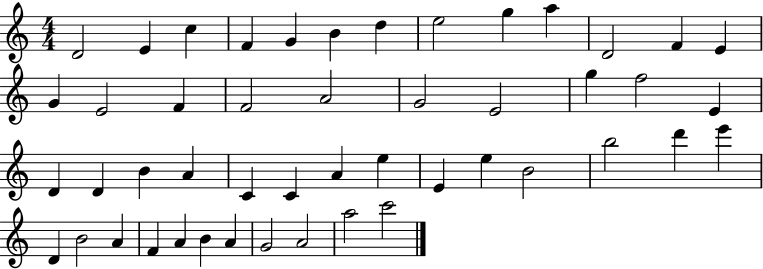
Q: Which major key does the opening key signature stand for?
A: C major